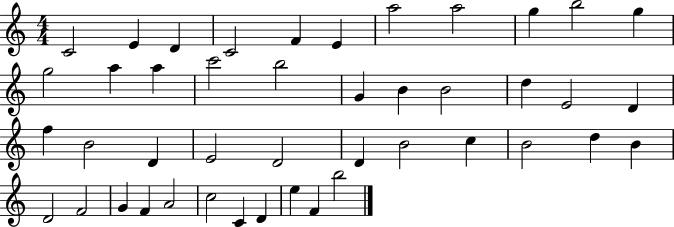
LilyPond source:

{
  \clef treble
  \numericTimeSignature
  \time 4/4
  \key c \major
  c'2 e'4 d'4 | c'2 f'4 e'4 | a''2 a''2 | g''4 b''2 g''4 | \break g''2 a''4 a''4 | c'''2 b''2 | g'4 b'4 b'2 | d''4 e'2 d'4 | \break f''4 b'2 d'4 | e'2 d'2 | d'4 b'2 c''4 | b'2 d''4 b'4 | \break d'2 f'2 | g'4 f'4 a'2 | c''2 c'4 d'4 | e''4 f'4 b''2 | \break \bar "|."
}